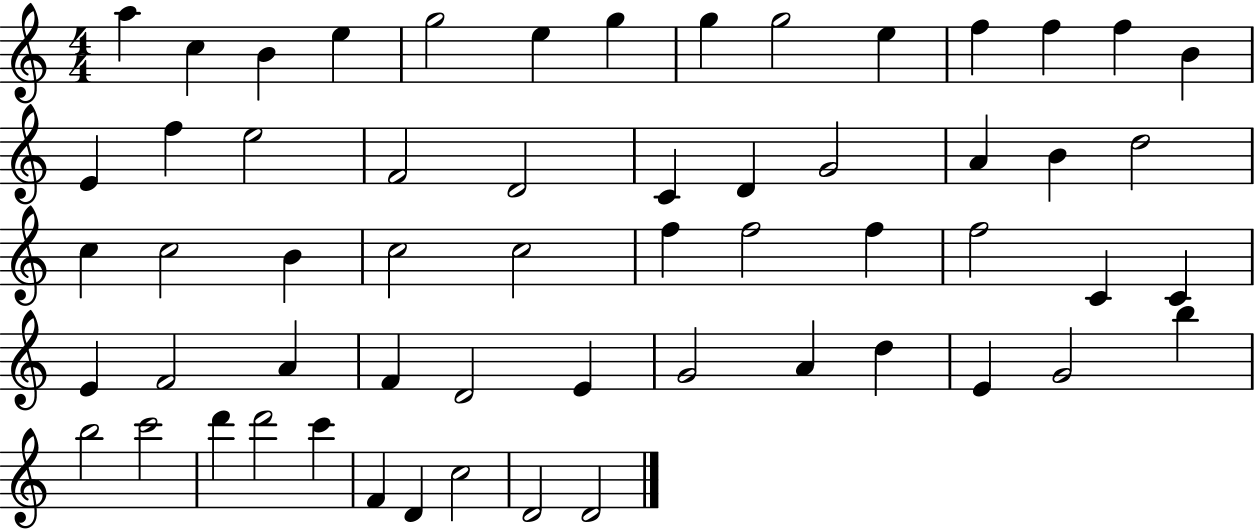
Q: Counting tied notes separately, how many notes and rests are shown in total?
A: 58